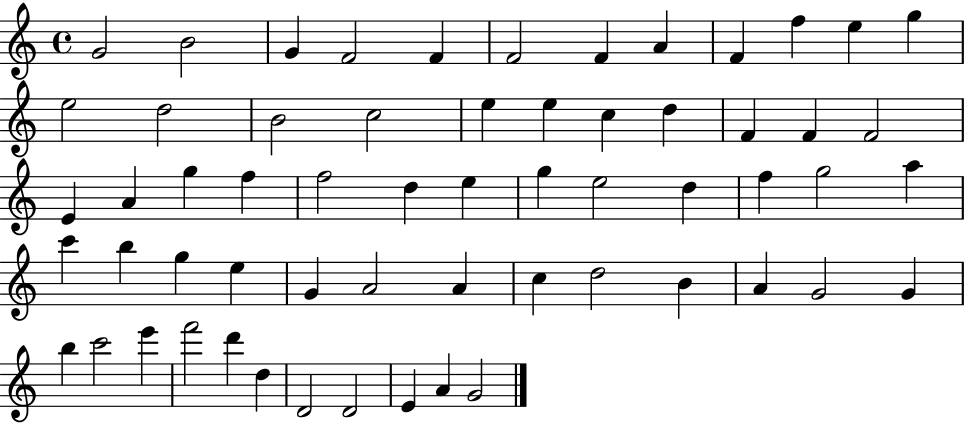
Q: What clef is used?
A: treble